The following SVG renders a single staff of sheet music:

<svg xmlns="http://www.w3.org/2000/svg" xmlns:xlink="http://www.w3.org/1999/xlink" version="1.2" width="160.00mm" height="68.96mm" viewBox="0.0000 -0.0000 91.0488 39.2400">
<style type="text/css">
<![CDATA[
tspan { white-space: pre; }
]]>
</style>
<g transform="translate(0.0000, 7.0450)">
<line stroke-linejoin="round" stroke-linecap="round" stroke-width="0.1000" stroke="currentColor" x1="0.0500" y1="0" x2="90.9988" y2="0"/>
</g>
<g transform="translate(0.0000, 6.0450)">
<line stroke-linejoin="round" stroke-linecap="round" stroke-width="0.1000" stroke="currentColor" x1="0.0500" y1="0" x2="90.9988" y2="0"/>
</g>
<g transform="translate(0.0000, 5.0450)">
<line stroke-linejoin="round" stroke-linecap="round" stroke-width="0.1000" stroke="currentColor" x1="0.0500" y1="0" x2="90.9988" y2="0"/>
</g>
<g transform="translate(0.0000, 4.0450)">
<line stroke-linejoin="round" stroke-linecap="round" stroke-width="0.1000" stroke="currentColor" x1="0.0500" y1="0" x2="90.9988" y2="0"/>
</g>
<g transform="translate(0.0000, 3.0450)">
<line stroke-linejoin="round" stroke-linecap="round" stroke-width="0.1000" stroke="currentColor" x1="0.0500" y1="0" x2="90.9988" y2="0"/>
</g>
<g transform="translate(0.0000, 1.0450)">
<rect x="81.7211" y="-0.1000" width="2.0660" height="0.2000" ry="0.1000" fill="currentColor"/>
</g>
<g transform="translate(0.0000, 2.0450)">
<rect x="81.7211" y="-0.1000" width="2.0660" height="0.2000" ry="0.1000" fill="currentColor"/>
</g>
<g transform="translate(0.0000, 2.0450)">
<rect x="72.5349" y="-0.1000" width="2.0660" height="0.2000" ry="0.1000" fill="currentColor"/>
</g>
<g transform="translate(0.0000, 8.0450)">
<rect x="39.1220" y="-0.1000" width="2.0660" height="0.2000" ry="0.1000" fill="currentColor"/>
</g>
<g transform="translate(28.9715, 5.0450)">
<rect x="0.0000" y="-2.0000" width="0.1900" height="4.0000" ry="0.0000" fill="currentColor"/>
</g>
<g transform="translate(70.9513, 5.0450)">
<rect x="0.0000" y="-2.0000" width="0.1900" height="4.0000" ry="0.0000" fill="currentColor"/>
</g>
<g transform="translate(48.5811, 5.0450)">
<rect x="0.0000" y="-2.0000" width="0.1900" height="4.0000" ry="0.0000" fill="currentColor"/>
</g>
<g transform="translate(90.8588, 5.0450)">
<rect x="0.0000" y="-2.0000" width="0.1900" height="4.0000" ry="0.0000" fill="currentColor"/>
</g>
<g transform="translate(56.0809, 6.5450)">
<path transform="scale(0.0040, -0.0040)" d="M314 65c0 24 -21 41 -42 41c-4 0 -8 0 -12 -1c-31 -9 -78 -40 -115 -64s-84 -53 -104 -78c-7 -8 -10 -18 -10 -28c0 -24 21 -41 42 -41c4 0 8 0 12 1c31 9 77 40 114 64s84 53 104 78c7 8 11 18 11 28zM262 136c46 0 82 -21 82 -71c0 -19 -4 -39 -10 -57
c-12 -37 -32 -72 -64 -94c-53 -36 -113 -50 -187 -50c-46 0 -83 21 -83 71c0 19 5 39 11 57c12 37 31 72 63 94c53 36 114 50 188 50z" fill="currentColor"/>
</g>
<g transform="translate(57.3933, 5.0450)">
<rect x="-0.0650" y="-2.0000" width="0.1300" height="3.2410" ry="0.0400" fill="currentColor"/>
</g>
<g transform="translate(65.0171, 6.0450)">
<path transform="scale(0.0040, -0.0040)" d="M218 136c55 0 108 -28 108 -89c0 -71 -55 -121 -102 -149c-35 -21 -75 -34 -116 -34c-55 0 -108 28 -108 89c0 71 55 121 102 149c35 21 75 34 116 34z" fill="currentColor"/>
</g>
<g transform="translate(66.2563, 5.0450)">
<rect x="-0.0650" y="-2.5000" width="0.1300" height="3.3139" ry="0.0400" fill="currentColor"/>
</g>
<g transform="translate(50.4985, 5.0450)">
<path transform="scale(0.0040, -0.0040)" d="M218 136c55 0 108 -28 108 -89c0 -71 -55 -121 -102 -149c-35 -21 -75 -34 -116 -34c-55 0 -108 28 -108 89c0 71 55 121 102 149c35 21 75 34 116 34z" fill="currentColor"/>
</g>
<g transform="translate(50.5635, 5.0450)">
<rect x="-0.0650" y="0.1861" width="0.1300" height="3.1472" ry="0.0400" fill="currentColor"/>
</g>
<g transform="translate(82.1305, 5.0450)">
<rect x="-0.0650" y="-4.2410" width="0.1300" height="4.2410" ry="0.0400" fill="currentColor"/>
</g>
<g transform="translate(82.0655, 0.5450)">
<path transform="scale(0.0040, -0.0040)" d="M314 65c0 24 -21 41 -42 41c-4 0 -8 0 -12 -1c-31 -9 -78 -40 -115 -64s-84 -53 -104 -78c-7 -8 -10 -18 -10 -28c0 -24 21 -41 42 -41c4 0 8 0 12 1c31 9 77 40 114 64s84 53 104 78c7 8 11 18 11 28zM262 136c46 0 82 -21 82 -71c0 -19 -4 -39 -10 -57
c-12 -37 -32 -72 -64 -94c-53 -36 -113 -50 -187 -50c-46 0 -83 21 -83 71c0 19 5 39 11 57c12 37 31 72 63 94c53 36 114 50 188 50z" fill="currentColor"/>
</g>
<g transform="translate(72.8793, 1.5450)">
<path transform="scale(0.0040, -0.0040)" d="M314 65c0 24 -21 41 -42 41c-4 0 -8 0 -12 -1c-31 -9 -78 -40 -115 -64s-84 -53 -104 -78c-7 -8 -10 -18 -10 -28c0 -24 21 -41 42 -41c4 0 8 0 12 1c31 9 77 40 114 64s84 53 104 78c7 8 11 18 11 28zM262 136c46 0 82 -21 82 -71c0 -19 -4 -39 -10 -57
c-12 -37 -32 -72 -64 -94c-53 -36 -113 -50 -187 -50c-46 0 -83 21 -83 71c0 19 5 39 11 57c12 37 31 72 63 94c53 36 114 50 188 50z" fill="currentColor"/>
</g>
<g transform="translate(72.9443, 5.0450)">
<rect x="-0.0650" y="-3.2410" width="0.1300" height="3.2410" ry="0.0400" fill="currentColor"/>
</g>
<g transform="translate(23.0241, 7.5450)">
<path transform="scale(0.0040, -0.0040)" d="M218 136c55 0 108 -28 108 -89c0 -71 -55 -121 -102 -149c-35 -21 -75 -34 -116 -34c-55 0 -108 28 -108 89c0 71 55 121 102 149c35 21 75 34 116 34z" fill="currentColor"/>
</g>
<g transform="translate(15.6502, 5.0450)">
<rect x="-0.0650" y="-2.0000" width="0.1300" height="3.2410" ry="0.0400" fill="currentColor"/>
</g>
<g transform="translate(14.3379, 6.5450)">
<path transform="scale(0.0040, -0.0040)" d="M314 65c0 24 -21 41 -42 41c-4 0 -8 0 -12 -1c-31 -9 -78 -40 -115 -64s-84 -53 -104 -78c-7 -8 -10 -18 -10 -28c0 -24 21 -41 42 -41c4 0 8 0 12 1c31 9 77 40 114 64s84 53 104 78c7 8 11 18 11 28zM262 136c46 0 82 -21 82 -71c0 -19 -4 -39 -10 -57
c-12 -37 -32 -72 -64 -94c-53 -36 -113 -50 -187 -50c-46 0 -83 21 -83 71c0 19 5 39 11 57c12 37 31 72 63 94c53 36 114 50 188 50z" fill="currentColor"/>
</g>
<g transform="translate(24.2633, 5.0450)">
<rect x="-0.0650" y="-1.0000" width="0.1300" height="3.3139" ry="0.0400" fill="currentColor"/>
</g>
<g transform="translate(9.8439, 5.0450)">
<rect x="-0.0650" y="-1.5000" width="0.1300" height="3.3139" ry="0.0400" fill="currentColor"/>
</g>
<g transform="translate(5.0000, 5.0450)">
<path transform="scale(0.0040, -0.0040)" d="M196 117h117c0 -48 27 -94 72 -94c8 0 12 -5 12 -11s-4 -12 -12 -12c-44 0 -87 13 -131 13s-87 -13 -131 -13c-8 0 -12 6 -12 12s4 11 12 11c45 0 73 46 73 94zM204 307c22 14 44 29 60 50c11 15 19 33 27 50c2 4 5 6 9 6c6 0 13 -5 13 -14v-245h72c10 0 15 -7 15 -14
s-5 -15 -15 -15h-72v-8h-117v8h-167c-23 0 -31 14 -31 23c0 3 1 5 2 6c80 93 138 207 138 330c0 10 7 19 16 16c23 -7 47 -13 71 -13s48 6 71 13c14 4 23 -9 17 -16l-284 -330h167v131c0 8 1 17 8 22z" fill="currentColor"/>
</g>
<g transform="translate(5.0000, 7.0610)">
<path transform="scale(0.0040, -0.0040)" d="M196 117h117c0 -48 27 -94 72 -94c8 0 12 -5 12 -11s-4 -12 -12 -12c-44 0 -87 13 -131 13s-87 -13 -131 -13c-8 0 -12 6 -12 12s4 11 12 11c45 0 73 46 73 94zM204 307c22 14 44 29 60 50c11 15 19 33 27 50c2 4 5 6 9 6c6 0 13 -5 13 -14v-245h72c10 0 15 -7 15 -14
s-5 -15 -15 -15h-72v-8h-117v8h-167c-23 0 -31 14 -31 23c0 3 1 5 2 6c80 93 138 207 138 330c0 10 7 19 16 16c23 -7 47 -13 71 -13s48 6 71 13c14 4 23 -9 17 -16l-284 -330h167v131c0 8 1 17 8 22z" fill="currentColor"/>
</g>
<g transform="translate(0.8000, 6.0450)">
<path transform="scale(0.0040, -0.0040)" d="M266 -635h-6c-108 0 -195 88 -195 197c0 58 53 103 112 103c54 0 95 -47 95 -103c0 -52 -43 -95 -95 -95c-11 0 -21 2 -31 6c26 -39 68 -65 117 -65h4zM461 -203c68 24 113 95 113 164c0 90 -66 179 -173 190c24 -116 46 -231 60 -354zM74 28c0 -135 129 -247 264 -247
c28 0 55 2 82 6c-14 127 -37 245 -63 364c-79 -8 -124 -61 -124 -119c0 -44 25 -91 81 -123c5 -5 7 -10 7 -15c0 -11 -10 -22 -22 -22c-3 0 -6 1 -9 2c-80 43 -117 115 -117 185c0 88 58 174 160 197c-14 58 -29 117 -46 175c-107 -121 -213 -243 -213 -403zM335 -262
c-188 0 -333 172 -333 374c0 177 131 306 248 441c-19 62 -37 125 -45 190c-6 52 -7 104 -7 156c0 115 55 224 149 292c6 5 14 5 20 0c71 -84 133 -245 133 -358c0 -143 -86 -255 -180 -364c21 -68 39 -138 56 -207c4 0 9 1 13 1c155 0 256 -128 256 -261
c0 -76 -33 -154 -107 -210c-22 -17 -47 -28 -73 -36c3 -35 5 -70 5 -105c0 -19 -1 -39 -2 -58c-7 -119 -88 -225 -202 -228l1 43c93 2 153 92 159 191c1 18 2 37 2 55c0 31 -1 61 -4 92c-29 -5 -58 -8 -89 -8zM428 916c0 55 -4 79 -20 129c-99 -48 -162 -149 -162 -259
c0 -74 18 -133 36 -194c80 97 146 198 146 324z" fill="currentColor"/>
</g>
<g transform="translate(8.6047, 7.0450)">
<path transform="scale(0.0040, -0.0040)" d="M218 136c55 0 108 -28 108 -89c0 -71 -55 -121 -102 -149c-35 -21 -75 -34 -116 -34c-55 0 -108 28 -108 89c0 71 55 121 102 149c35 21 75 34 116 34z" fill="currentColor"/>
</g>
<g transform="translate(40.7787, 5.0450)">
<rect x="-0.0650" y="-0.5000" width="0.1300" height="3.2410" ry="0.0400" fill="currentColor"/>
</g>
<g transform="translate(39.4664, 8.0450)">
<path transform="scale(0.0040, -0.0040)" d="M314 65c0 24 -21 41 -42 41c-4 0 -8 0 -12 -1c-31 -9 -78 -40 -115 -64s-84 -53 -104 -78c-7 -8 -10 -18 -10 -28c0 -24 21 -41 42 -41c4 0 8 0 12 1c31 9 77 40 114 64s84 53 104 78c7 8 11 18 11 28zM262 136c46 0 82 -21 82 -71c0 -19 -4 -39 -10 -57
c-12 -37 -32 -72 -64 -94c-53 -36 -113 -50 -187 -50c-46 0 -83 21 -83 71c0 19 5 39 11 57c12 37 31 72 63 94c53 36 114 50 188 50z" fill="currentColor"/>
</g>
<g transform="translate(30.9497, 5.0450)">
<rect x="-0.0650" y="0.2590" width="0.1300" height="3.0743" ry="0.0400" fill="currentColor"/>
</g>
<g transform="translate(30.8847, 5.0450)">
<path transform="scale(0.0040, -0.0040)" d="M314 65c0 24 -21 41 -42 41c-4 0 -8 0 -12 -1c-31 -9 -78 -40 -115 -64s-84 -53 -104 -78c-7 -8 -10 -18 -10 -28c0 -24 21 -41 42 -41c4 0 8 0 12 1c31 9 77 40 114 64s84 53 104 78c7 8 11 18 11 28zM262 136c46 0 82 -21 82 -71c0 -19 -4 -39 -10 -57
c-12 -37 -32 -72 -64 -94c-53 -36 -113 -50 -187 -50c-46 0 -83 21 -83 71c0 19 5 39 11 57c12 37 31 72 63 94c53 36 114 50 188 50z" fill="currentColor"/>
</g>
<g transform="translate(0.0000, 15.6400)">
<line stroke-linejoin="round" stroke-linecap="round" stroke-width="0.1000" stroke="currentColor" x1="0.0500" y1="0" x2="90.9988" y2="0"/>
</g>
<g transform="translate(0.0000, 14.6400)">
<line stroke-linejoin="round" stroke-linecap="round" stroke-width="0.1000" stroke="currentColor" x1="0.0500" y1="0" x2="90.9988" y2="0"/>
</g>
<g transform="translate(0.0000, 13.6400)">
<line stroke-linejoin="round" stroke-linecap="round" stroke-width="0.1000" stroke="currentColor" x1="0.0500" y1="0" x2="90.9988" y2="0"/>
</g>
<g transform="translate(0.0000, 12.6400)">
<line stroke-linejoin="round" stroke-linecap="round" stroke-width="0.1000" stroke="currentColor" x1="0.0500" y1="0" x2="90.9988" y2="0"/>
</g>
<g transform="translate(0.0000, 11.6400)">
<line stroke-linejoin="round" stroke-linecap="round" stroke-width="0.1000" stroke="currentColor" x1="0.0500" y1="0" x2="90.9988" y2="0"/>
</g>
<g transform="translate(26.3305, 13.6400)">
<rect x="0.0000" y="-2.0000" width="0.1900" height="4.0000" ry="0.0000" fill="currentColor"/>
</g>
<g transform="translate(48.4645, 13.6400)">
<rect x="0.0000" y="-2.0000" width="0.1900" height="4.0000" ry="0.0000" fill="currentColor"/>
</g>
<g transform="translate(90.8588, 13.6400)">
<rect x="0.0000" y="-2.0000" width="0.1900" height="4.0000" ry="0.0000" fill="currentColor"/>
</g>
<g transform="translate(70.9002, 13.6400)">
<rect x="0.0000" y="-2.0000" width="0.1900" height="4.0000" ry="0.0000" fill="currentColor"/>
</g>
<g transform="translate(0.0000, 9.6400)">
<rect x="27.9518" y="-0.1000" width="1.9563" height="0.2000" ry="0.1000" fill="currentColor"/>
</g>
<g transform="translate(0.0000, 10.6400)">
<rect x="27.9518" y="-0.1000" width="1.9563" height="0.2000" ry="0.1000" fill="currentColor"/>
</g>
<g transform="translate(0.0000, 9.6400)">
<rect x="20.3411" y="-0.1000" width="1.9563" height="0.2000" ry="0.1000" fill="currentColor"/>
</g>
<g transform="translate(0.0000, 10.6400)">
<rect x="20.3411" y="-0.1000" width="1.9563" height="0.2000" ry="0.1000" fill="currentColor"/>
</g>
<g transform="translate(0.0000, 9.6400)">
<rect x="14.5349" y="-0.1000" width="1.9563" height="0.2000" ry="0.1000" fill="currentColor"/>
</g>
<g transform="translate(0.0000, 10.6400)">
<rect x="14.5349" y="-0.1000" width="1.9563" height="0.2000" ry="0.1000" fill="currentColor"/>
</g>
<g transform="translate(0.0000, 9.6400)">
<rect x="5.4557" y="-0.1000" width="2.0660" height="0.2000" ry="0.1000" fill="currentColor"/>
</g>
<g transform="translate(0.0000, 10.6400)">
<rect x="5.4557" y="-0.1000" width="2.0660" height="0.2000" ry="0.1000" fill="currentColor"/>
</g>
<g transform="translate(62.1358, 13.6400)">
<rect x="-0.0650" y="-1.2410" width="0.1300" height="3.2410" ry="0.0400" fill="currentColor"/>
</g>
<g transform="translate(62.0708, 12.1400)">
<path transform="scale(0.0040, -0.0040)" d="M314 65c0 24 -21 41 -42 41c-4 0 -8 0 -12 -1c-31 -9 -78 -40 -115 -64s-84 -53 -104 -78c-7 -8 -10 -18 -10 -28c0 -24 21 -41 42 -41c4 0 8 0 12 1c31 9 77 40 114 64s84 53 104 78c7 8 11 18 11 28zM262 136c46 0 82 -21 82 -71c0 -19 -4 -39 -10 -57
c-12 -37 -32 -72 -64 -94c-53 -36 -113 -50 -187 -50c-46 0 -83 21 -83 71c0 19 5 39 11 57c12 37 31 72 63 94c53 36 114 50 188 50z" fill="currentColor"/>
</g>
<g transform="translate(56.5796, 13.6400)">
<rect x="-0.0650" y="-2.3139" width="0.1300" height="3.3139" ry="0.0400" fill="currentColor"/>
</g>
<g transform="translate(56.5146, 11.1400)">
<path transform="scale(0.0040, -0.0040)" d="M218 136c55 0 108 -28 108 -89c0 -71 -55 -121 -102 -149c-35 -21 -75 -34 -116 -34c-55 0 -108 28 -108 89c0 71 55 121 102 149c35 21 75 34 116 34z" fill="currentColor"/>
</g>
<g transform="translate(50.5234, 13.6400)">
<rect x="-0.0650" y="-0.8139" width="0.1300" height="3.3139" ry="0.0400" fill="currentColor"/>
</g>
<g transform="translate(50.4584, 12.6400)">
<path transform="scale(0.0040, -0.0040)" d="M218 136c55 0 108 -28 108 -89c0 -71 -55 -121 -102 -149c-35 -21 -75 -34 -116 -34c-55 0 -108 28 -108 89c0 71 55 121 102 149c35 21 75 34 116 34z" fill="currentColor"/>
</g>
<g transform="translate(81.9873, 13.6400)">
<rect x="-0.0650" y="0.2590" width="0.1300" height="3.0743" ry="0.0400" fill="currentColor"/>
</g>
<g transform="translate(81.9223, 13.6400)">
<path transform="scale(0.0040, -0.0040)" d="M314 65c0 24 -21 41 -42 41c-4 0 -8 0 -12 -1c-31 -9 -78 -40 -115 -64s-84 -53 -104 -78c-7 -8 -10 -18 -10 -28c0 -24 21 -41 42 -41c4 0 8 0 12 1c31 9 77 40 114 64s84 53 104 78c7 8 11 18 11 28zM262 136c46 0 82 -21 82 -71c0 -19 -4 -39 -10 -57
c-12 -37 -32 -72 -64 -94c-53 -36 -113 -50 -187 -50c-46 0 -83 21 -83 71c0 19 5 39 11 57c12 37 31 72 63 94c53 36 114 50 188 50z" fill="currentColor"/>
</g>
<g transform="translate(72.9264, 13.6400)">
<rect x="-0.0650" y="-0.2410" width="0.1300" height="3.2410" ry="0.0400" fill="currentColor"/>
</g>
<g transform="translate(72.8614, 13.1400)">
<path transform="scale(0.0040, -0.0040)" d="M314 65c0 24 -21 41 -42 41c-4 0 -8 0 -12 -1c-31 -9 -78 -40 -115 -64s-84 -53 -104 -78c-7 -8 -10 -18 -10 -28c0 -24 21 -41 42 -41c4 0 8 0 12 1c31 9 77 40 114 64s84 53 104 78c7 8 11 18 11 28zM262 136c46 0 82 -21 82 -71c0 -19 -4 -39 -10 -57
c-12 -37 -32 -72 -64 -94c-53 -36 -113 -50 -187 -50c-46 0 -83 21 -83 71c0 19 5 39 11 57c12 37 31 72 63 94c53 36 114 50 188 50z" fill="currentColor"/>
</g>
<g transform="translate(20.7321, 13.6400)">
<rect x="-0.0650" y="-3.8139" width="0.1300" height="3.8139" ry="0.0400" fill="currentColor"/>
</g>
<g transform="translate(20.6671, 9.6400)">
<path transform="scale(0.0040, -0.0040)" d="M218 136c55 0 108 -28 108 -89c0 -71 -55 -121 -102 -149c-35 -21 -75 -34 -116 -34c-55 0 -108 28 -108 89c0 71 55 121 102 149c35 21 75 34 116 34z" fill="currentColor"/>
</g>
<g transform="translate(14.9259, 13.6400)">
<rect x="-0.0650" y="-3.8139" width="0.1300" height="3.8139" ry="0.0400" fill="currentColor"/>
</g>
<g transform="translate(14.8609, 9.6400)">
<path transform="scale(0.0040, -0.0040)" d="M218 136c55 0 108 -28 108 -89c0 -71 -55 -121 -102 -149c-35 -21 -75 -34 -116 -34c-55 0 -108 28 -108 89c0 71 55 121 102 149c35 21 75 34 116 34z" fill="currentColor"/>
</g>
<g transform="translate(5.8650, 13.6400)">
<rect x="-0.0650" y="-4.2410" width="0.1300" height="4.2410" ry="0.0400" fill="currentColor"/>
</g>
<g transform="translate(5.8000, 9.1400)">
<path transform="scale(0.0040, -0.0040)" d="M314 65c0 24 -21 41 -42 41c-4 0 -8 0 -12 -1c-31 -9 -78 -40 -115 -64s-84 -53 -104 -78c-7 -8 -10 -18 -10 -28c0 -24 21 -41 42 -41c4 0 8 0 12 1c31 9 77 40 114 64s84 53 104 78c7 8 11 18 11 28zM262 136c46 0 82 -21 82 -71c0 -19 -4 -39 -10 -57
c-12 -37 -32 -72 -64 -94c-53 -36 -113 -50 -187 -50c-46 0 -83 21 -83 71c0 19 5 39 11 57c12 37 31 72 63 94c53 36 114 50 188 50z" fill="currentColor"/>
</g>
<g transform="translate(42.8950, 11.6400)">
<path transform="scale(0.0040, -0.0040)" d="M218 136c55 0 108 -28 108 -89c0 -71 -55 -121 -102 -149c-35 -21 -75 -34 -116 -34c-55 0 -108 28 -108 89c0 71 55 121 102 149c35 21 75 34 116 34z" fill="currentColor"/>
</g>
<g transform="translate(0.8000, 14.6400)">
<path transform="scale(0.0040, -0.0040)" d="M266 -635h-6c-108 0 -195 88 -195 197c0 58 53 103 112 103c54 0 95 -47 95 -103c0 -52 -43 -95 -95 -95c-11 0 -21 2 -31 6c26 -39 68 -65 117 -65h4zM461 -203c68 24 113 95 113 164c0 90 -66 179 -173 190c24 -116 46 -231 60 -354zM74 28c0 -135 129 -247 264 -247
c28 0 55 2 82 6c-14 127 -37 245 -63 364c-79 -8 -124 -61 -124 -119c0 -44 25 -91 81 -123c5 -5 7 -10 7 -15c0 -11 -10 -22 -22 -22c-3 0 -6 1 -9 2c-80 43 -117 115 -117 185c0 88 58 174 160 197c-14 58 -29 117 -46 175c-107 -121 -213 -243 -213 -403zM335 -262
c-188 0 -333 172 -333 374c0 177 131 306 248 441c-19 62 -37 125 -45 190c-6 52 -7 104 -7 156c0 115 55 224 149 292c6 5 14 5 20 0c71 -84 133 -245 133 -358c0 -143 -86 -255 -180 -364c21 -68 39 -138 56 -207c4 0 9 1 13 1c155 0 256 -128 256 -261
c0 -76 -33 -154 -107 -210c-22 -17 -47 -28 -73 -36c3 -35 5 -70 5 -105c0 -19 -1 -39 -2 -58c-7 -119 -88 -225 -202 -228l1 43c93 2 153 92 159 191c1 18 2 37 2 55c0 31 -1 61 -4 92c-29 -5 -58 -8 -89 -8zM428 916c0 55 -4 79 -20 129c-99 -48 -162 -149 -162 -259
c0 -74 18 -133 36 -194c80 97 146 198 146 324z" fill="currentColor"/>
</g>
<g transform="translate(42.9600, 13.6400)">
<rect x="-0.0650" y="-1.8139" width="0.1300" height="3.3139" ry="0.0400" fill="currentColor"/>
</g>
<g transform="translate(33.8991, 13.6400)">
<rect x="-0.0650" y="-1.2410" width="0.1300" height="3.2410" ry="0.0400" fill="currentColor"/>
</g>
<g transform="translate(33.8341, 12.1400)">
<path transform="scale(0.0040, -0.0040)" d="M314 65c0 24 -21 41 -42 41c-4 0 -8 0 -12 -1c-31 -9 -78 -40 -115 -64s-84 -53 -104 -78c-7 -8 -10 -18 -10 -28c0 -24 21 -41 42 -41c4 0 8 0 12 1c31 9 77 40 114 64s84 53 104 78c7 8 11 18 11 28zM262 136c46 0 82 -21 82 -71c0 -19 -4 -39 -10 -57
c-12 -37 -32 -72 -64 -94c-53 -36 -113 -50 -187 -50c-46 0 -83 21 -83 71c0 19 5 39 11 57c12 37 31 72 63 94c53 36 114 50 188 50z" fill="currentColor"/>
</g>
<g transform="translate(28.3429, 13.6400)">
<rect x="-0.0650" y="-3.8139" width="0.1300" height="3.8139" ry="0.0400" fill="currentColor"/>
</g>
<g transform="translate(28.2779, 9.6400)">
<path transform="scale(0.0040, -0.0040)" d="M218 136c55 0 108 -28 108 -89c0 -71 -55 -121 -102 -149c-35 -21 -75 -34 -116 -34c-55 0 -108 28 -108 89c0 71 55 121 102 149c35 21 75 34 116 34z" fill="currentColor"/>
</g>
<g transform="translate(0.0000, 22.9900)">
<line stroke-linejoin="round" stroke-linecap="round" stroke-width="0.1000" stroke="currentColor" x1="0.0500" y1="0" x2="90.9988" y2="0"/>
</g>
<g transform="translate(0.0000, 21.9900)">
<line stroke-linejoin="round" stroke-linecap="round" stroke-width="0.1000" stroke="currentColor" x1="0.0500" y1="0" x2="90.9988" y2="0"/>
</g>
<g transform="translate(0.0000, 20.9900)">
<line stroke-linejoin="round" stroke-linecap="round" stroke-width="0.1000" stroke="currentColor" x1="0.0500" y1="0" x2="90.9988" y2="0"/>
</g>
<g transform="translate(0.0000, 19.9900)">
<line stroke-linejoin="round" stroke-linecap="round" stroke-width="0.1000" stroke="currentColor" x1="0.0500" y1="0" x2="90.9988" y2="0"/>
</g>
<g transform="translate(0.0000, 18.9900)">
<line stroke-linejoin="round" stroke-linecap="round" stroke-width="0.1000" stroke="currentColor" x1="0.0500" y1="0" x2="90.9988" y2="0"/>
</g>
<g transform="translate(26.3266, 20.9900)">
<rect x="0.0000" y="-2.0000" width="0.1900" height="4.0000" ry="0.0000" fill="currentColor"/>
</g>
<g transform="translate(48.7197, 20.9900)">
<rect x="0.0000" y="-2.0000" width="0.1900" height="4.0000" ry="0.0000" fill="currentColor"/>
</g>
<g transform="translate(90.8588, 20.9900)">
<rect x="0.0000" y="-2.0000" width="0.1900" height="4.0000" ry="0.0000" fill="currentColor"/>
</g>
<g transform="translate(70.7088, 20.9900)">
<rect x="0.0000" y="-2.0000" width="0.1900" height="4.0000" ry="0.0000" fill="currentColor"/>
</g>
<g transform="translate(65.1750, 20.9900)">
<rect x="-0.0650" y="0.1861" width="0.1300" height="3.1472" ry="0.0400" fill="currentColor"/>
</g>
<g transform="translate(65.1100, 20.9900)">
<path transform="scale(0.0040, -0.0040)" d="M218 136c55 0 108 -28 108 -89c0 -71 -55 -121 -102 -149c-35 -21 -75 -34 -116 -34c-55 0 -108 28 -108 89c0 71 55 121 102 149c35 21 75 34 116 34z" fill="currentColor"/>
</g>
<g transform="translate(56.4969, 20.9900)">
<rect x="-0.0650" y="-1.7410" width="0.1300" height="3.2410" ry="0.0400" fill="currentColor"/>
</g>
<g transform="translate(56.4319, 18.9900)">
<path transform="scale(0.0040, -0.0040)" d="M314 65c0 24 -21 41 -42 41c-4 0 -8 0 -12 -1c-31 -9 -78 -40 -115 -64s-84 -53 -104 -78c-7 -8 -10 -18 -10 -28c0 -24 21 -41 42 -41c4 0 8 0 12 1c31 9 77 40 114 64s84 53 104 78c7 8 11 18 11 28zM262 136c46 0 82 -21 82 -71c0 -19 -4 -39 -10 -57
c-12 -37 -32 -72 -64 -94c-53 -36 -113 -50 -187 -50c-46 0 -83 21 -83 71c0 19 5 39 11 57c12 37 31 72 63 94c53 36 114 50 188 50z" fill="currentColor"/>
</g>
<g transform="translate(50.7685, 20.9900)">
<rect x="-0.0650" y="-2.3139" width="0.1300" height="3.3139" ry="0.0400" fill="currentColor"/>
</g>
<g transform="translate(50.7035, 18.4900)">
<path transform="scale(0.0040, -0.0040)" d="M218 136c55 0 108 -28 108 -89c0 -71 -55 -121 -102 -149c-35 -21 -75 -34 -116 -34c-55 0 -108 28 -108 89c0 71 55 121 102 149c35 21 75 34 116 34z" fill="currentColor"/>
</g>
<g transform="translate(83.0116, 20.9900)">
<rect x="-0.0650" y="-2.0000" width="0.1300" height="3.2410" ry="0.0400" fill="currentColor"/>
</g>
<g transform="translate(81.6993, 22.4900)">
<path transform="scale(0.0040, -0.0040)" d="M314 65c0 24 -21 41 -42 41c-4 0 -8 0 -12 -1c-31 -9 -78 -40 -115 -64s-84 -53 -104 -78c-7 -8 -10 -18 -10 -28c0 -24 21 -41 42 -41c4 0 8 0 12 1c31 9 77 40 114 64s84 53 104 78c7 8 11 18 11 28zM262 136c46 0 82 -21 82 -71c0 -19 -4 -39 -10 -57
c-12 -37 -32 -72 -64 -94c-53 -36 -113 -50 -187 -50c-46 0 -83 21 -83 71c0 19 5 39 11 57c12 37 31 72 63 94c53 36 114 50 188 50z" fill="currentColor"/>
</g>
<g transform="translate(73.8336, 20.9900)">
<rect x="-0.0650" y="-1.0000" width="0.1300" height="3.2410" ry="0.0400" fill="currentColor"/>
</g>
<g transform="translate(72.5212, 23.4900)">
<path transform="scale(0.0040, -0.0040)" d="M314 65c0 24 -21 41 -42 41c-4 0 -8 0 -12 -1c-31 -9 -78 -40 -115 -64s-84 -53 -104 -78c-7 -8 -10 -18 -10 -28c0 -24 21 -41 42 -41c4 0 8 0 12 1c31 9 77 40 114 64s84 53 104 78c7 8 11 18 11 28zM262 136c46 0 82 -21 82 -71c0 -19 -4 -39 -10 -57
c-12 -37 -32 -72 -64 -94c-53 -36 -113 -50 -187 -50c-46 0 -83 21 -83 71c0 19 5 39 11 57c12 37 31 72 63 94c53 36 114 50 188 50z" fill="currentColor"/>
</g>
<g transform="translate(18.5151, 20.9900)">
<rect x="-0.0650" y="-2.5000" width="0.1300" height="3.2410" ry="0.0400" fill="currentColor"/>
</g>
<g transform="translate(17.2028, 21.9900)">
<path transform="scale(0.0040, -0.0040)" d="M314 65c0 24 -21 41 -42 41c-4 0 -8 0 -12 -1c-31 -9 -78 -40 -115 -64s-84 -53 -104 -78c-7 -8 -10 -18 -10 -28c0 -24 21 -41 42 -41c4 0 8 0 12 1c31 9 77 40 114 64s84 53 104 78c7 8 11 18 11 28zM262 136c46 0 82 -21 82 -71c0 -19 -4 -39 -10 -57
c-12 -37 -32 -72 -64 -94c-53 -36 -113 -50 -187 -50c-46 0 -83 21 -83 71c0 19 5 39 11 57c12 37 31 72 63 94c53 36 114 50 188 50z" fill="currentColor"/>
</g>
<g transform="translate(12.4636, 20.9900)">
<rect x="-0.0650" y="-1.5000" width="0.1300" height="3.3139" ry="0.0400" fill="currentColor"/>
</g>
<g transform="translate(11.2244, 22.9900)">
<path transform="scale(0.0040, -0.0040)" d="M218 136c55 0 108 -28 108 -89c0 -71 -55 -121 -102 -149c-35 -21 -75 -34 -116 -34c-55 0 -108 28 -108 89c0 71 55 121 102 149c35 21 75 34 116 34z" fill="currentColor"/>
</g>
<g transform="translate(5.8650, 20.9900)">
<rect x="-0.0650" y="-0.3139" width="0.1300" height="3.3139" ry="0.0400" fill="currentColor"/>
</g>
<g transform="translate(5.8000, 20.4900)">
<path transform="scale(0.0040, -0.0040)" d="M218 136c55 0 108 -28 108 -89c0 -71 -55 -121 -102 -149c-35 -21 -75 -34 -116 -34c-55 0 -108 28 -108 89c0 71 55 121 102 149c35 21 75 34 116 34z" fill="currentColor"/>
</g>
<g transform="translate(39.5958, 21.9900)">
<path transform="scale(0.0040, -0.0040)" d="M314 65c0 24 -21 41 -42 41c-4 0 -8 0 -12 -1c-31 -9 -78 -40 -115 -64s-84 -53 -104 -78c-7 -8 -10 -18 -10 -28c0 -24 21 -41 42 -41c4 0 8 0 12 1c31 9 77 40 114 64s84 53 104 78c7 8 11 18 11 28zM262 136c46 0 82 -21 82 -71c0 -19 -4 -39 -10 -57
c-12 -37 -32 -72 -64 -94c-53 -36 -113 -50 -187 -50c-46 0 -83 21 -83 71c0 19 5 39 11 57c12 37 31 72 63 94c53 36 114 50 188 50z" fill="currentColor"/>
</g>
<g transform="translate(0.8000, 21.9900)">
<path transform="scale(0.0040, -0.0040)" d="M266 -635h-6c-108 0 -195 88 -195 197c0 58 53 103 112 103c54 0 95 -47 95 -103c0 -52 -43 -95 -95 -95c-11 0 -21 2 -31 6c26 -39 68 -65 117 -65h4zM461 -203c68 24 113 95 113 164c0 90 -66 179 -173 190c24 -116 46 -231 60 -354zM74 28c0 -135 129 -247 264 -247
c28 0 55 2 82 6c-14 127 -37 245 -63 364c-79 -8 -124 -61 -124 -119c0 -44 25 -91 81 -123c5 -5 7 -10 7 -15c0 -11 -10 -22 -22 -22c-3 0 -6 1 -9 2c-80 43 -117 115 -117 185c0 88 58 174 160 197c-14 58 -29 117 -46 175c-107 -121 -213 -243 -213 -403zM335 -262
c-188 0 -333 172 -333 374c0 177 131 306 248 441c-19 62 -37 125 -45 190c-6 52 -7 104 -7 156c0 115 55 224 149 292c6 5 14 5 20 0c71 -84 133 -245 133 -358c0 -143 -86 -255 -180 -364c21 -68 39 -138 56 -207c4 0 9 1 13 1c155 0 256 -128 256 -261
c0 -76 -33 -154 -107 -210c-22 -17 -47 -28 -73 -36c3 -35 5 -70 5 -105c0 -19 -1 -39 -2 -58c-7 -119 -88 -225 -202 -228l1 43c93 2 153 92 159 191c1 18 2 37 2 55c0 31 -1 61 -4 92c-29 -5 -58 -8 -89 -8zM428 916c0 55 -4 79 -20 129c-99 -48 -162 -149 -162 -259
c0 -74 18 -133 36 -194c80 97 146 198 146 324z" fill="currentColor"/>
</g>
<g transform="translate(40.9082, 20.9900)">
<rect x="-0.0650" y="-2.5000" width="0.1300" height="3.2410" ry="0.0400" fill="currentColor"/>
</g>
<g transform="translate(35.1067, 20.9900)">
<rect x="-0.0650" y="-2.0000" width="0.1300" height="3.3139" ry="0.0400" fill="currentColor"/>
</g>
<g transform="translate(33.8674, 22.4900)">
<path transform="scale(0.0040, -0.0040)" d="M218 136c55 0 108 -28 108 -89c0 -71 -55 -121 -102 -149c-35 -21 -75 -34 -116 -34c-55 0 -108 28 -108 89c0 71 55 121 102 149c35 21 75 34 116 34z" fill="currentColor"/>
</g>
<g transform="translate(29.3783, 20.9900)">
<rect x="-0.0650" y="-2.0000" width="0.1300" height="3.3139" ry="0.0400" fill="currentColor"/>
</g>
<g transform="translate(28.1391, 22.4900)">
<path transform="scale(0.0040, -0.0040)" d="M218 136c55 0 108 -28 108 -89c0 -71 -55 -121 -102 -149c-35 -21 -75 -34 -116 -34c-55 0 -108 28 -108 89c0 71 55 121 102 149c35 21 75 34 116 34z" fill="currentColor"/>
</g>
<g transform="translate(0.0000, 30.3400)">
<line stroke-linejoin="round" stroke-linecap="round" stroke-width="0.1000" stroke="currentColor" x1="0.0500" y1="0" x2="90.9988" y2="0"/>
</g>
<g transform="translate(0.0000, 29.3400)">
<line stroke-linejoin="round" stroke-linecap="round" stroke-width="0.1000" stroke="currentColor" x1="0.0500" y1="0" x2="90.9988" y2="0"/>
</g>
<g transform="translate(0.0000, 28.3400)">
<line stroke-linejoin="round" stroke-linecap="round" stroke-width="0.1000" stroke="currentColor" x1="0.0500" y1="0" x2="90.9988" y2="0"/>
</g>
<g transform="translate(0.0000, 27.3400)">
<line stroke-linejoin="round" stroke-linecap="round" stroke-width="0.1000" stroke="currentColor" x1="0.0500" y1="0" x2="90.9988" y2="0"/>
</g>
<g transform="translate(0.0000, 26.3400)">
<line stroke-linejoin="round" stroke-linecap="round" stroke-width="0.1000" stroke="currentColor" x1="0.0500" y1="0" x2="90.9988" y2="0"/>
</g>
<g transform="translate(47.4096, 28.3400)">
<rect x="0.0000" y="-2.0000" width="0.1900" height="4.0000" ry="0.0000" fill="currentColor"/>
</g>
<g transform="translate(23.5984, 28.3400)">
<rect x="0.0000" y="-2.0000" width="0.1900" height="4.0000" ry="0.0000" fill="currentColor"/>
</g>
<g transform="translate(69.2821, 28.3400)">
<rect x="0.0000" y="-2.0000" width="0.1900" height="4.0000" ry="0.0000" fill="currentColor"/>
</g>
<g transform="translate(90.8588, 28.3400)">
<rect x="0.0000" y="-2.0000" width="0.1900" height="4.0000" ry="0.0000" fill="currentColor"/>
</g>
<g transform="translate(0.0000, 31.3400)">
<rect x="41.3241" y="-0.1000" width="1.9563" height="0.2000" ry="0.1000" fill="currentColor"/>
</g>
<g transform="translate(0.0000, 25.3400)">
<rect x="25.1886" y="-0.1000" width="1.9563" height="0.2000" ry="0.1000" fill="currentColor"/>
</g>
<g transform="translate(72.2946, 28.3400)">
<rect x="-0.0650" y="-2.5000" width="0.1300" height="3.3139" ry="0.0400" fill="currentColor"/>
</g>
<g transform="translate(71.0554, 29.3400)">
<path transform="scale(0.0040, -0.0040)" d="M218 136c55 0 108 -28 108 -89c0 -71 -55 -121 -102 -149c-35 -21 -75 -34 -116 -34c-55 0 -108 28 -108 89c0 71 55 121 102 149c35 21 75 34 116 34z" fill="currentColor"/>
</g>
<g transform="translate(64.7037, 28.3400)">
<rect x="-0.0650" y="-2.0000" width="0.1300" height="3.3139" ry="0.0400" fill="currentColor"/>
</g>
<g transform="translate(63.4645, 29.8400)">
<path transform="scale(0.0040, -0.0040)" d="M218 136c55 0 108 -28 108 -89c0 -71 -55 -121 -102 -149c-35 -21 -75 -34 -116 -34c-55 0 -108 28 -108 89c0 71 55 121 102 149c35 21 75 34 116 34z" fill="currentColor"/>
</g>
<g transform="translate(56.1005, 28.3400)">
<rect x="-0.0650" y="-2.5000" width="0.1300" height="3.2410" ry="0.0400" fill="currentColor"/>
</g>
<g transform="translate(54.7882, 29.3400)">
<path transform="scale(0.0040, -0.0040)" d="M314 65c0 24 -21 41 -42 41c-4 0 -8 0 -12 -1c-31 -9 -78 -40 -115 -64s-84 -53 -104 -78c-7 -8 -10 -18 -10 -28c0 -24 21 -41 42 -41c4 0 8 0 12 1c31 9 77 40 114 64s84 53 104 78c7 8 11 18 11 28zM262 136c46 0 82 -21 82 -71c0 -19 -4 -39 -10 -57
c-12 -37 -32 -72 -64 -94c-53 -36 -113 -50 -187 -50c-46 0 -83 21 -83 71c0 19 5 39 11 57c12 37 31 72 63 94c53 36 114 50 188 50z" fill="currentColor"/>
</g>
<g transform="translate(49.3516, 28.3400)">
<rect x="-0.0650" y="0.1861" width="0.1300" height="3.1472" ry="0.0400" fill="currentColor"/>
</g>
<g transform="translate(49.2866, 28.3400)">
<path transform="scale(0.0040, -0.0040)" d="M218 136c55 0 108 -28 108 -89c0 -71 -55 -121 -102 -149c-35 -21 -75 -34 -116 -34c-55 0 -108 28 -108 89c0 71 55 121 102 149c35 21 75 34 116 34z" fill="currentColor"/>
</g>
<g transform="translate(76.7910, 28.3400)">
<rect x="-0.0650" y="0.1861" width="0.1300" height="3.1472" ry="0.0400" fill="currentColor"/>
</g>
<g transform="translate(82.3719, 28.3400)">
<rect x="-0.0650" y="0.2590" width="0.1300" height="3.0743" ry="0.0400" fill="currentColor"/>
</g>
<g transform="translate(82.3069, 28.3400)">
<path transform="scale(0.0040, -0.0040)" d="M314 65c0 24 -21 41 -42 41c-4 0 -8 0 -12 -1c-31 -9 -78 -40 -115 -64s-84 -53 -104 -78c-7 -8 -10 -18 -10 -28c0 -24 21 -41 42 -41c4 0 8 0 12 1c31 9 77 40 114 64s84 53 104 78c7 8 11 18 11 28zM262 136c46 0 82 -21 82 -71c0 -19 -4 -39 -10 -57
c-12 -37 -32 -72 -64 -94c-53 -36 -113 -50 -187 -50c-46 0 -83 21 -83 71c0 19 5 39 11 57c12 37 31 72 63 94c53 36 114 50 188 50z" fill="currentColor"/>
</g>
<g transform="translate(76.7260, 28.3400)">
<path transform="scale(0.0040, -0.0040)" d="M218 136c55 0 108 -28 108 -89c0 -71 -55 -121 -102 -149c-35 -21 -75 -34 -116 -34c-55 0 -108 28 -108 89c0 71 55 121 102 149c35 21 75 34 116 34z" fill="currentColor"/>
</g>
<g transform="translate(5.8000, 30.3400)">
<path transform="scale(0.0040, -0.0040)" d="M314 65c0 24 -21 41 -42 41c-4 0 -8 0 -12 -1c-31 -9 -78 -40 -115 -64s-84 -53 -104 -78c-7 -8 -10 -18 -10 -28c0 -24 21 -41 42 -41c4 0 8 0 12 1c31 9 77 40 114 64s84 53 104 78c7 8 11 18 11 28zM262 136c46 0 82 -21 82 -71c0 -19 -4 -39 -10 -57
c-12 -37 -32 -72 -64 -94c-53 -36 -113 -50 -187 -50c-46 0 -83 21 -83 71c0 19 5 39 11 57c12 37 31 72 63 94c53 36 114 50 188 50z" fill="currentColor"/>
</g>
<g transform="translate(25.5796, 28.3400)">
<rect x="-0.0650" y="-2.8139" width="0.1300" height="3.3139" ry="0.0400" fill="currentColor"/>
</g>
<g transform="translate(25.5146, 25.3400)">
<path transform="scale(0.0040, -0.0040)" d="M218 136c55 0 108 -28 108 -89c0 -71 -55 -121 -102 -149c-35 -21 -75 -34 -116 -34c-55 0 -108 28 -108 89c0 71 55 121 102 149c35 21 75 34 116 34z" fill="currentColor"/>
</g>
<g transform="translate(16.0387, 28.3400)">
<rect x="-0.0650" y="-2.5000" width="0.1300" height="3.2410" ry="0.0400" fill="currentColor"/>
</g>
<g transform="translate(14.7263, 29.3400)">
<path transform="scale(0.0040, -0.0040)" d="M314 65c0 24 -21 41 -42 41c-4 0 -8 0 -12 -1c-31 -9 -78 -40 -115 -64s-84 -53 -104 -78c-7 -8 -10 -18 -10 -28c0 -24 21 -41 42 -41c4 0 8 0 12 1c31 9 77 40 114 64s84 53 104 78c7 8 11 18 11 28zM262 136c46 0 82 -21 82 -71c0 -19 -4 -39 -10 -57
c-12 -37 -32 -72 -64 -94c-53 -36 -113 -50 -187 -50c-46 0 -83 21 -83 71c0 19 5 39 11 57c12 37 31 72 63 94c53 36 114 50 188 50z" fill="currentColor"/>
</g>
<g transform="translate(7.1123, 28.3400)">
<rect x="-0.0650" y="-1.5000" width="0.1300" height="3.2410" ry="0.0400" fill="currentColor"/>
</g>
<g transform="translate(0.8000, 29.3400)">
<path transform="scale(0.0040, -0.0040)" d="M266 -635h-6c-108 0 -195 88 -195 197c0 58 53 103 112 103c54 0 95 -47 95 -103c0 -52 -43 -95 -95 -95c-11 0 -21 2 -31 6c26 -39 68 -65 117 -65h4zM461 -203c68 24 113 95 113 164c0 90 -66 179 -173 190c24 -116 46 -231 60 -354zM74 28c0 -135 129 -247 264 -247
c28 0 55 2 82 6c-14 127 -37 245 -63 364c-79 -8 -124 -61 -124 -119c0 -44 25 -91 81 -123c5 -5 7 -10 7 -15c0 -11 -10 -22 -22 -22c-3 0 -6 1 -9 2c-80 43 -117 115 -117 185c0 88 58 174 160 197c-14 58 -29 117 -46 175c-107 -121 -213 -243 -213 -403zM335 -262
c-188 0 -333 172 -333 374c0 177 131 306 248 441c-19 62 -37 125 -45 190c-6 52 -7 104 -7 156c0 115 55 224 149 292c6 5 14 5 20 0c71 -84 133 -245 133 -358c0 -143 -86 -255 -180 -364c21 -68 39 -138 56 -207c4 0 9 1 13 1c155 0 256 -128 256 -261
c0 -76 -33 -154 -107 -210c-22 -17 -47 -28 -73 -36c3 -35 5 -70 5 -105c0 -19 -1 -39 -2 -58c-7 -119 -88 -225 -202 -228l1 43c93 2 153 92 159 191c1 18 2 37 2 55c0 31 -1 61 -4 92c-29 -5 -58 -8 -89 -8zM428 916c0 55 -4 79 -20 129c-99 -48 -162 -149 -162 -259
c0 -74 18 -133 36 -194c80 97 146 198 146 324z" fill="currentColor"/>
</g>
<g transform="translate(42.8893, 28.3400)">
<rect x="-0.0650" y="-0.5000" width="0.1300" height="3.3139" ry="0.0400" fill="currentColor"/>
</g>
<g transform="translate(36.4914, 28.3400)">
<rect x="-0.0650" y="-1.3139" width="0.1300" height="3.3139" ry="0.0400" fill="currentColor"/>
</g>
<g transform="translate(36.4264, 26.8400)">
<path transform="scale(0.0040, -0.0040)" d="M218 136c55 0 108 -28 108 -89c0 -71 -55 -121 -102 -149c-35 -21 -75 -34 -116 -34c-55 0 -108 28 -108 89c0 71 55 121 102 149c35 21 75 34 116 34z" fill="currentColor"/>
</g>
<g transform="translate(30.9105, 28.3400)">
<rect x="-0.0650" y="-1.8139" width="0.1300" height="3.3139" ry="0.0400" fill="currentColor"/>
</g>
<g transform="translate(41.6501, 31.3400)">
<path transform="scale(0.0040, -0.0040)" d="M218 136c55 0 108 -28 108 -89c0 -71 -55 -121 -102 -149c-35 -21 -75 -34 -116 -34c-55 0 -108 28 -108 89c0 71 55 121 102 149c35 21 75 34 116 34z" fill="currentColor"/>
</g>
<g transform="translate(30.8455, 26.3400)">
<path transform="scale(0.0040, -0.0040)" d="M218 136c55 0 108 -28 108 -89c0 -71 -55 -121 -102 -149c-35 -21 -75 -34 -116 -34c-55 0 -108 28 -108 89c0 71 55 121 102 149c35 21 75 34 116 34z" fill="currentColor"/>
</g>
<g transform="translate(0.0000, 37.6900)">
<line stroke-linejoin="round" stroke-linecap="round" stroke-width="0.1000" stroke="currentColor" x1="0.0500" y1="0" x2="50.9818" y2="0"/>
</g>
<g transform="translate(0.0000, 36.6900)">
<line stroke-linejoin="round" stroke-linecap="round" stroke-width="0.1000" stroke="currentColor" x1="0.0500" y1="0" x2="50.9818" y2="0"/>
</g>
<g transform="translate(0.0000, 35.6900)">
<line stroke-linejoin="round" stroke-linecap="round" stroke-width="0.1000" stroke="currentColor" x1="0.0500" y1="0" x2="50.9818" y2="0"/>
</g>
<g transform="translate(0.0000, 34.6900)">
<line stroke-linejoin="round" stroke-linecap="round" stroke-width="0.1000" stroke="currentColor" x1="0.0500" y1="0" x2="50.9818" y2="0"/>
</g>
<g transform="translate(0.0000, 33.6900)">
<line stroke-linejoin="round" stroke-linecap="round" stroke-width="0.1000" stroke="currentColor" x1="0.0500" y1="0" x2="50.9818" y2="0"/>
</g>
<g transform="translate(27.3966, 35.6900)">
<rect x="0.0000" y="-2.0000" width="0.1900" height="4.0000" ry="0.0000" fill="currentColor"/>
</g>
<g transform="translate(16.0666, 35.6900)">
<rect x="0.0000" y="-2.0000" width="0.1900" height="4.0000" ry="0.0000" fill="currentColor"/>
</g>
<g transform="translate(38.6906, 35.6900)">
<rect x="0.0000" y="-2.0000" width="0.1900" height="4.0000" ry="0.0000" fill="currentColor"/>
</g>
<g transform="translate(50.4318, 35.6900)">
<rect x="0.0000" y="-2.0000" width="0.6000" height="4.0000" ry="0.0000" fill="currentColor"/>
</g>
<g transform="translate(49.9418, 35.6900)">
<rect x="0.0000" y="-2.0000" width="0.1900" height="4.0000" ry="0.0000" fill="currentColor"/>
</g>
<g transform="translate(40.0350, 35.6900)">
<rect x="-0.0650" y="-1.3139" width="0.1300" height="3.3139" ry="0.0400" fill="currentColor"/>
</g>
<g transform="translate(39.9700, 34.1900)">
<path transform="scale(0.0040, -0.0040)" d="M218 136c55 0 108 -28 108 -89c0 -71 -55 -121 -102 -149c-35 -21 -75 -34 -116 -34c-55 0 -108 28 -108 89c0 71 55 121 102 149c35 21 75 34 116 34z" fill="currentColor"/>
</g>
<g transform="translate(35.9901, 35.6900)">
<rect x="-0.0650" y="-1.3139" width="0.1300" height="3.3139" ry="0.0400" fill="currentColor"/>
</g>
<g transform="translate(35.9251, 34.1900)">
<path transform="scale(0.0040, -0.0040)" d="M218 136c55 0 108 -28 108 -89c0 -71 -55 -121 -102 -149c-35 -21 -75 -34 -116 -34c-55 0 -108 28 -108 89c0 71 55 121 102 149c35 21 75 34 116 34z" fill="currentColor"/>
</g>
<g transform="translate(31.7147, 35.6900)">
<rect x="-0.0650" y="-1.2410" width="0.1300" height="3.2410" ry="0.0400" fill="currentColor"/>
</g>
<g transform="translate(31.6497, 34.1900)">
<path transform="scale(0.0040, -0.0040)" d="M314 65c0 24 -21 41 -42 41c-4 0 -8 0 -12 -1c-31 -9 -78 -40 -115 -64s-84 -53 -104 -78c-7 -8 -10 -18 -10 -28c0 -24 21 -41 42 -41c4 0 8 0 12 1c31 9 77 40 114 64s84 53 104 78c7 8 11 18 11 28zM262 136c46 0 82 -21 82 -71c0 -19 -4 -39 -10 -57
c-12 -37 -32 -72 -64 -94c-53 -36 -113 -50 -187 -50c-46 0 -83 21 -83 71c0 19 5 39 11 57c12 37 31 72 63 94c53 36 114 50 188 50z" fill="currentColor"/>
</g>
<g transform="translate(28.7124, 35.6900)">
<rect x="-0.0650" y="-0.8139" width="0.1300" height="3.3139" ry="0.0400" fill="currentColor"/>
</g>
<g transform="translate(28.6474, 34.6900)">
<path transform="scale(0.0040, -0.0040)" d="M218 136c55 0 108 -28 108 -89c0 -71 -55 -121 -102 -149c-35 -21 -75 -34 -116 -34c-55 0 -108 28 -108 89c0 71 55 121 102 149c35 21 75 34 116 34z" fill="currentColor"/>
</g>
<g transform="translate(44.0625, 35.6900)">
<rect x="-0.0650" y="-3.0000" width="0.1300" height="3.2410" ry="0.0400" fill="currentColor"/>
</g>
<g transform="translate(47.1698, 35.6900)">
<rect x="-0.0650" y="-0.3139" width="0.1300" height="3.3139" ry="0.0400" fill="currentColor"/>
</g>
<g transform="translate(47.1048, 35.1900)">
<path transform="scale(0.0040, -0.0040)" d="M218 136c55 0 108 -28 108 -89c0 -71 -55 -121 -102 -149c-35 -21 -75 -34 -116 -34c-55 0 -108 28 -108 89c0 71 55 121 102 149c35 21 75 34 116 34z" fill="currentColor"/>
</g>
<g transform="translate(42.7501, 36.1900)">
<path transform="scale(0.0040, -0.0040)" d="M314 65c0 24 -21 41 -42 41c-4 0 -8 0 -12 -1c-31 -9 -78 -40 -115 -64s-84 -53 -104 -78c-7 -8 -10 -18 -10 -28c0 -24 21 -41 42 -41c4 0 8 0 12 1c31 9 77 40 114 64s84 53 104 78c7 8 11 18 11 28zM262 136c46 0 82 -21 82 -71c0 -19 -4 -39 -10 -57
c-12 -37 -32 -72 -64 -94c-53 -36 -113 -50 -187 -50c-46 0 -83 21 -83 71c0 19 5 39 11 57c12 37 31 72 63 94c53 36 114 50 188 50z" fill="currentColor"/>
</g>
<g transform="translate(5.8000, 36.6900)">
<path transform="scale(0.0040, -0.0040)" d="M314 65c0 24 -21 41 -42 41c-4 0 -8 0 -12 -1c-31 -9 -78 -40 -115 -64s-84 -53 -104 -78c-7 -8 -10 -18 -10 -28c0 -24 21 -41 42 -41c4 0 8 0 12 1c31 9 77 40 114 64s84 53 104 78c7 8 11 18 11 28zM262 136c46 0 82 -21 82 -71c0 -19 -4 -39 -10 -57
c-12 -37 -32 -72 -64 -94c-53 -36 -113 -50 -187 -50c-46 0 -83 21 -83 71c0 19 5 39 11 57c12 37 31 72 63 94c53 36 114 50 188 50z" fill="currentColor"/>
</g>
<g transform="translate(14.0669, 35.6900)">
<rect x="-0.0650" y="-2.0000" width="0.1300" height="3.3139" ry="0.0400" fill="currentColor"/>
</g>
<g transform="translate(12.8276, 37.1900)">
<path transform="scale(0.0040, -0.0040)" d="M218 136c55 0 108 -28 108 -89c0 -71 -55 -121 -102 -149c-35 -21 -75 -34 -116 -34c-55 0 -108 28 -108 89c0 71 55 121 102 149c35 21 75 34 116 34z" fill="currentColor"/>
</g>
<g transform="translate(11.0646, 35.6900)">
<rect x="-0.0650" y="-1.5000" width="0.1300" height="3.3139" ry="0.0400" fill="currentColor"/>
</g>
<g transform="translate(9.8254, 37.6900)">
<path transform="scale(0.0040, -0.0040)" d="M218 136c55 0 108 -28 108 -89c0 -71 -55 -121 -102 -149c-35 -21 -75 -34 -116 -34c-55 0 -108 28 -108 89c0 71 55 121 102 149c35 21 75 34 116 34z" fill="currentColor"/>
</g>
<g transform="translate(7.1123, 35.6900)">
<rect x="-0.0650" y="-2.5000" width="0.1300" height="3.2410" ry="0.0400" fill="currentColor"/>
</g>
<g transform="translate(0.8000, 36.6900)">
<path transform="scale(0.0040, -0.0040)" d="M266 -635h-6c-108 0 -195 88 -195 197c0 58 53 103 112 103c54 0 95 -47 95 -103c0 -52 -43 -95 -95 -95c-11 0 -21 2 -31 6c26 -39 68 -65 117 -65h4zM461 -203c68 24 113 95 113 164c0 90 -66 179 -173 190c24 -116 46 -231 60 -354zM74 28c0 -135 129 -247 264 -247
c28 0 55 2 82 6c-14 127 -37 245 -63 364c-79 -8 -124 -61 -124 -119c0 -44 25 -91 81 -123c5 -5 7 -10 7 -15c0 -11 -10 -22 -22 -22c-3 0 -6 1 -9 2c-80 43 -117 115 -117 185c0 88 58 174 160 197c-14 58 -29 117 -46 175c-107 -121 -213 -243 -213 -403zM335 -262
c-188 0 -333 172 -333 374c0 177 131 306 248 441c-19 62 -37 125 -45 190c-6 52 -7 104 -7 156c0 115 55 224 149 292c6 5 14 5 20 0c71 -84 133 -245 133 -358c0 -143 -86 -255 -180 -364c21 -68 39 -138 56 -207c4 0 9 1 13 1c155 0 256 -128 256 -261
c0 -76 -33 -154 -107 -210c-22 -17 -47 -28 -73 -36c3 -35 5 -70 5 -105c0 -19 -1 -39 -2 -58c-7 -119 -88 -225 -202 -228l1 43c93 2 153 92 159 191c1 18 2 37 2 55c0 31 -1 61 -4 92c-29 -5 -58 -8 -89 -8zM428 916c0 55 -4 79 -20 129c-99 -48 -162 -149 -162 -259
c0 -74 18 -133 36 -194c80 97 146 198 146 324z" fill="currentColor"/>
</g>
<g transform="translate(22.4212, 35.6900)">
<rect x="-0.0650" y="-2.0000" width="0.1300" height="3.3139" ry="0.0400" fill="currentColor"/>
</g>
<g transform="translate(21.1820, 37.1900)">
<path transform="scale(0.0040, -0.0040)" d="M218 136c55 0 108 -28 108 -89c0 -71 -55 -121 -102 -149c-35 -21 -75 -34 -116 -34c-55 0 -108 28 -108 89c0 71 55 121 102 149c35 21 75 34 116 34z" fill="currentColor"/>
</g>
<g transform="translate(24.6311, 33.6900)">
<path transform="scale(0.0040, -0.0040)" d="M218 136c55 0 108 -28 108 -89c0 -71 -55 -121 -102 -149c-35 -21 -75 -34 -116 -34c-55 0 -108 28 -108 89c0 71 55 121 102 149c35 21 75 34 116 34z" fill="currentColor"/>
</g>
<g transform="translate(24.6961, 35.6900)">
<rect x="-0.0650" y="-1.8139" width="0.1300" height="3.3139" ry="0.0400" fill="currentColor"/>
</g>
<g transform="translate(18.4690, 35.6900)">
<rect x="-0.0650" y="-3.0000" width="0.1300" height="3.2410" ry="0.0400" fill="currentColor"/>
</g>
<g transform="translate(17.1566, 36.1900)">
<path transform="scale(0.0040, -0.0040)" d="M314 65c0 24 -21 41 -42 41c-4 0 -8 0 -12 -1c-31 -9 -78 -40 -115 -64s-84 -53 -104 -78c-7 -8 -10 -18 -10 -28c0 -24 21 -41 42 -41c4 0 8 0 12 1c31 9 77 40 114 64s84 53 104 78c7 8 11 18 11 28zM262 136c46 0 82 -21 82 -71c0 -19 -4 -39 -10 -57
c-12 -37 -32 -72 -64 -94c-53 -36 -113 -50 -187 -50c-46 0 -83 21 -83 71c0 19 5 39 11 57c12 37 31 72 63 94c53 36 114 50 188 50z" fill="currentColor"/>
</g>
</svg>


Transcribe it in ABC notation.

X:1
T:
M:4/4
L:1/8
K:C
E2 F4 D2 | B4 C4 | B2 F4 G2 | b4 d'4 |
d'4 c'2 c'2 | c'2 e4 f2 | d2 g2 e4 | c4 B4 |
c2 E2 G4 | F2 F2 G4 | g2 f4 B2 | D4 F4 |
E4 G4 | a2 f2 e2 C2 | B2 G4 F2 | G2 B2 B4 |
G4 E2 F2 | A4 F2 f2 | d2 e4 e2 | e2 A4 c2 |]